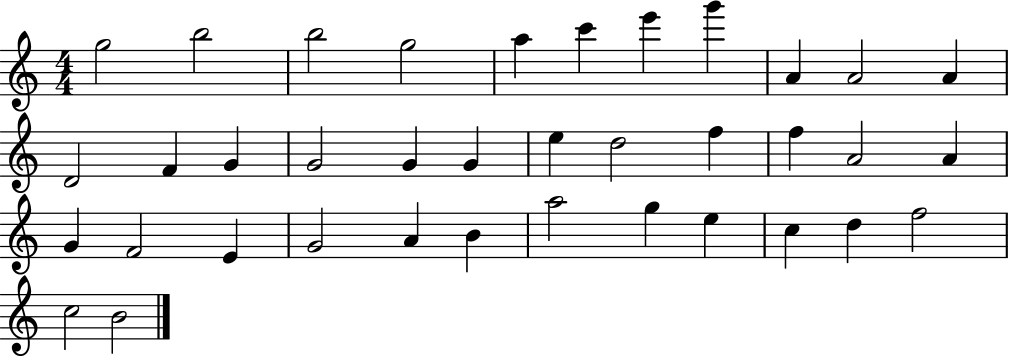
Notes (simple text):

G5/h B5/h B5/h G5/h A5/q C6/q E6/q G6/q A4/q A4/h A4/q D4/h F4/q G4/q G4/h G4/q G4/q E5/q D5/h F5/q F5/q A4/h A4/q G4/q F4/h E4/q G4/h A4/q B4/q A5/h G5/q E5/q C5/q D5/q F5/h C5/h B4/h